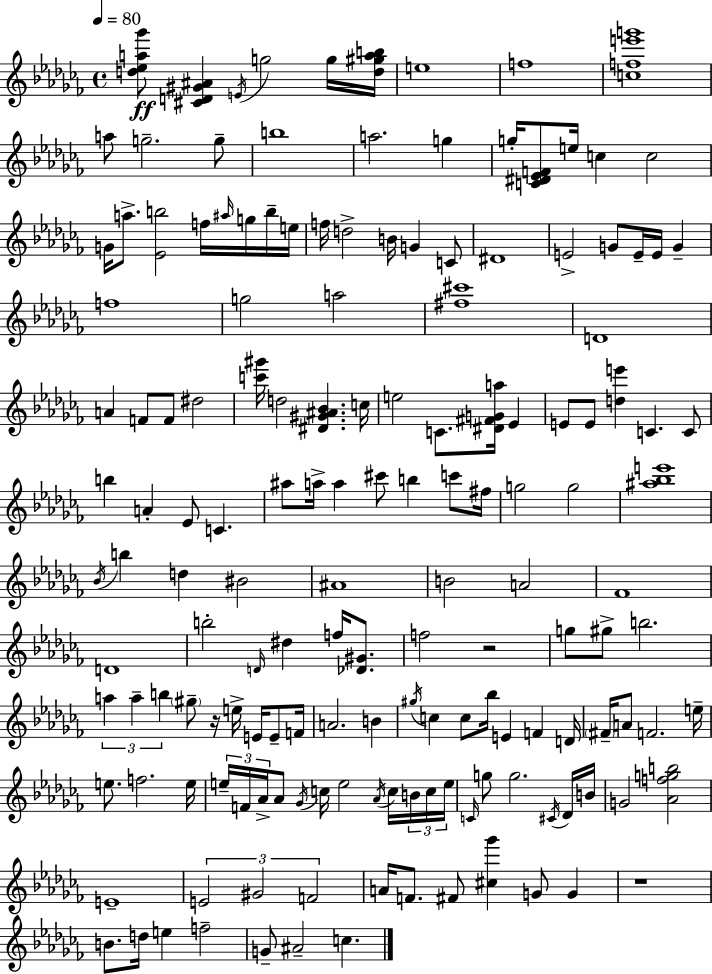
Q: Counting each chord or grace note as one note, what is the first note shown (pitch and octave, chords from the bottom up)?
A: [D5,Eb5,A5,Gb6]